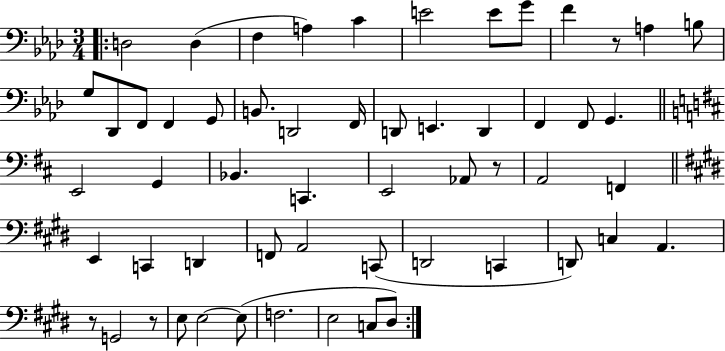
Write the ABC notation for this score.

X:1
T:
M:3/4
L:1/8
K:Ab clef=bass
|: =D,4 (=D,2 | F,2 =A,2) C2 | =E4 =E G | F2 z =A,2 =B, |
G, D,, F,, F,,2 G,, | =B,,3/2 =D,,4 F,,/2 | =D,, =E,,3 =D,,2 | F,,2 F,, G,,3 ||
K:D clef=bass
E,,4 G,,2 | _B,,3 =C,,3 | E,,4 _A,, z | A,,4 =F,,2 ||
K:E clef=bass
E,,2 =C,,2 =D,,2 | =F,, A,,4 (=C,, | =D,,4 =C,,2 | =D,,) =C,2 A,,3 |
z =G,,4 z | E, E,4- (E, | =F,6 | E,4 =C, D,) :|